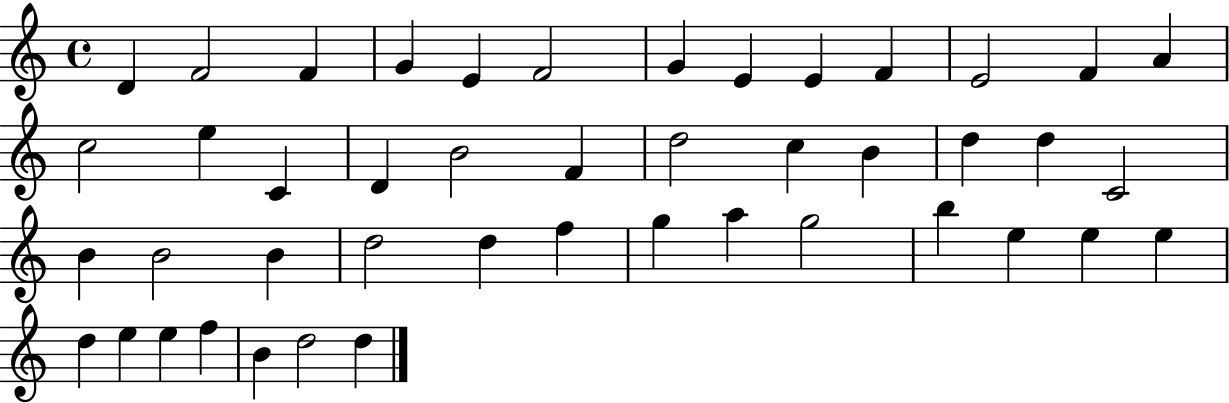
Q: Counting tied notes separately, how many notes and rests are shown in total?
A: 45